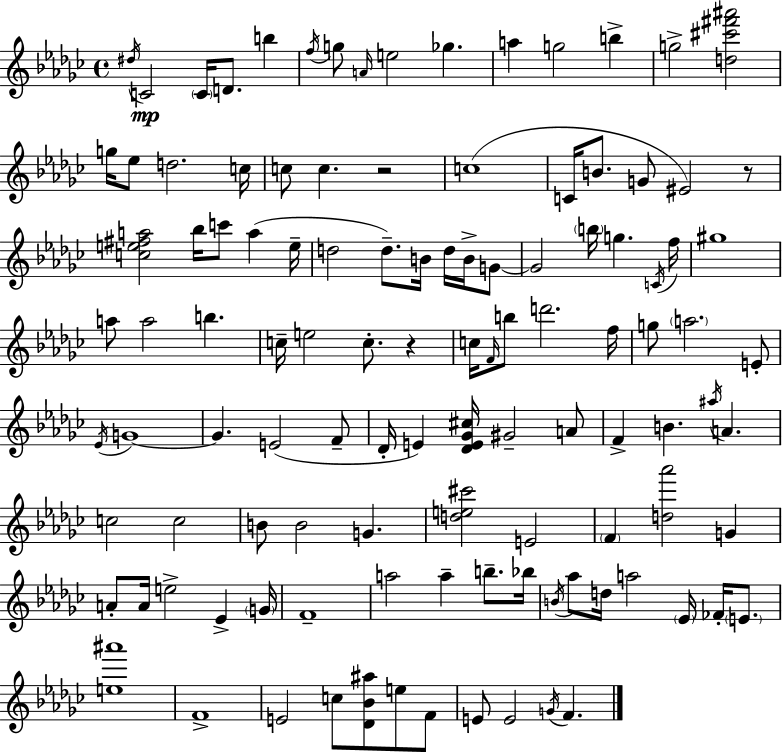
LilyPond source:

{
  \clef treble
  \time 4/4
  \defaultTimeSignature
  \key ees \minor
  \acciaccatura { dis''16 }\mp c'2 \parenthesize c'16 d'8. b''4 | \acciaccatura { f''16 } g''8 \grace { a'16 } e''2 ges''4. | a''4 g''2 b''4-> | g''2-> <d'' cis''' fis''' ais'''>2 | \break g''16 ees''8 d''2. c''16 | c''8 c''4. r2 | c''1( | c'16 b'8. g'8 eis'2) r8 | \break <c'' e'' fis'' a''>2 bes''16 c'''8 a''4( e''16-- | d''2 d''8.--) b'16 d''16 b'16-> g'8~ | g'2 \parenthesize b''16 g''4. \acciaccatura { c'16 } f''16 | gis''1 | \break a''8 a''2 b''4. | c''16-- e''2 c''8.-. r4 | c''16 \grace { f'16 } b''8 d'''2. f''16 | g''8 \parenthesize a''2. e'8-. | \break \acciaccatura { ees'16 } g'1~ | g'4. e'2( f'8-- | des'16-. e'4) <des' e' ges' cis''>16 gis'2-- a'8 | f'4-> b'4. \acciaccatura { ais''16 } a'4. | \break c''2 c''2 | b'8 b'2 g'4. | <d'' e'' cis'''>2 e'2 | \parenthesize f'4 <d'' aes'''>2 g'4 | \break a'8-. a'16 e''2-> ees'4-> \parenthesize g'16 | f'1-- | a''2 a''4-- b''8.-- bes''16 | \acciaccatura { b'16 } aes''8 d''16 a''2 \parenthesize ees'16 fes'16-. \parenthesize e'8. | \break <e'' ais'''>1 | f'1-> | e'2 c''8 <des' bes' ais''>8 e''8 f'8 | e'8 e'2 \acciaccatura { g'16 } f'4. | \break \bar "|."
}